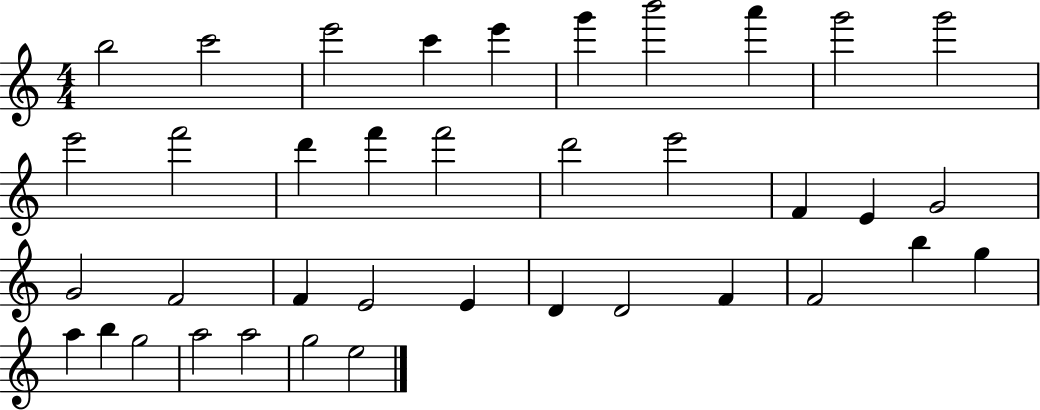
X:1
T:
M:4/4
L:1/8
K:C
b4 c'4 | e'4 c'2 e'2 | g'2 b'4 a'2 | g'4 g'4 |
e'4 f'4 | d'2 f'2 f'4 | d'4 e'4 | F2 E2 G4 |
G4 F4 | F2 E4 E2 | D2 D4 F2 | F4 b2 g2 |
a2 b2 g4 | a4 a4 | g4 e4 |]